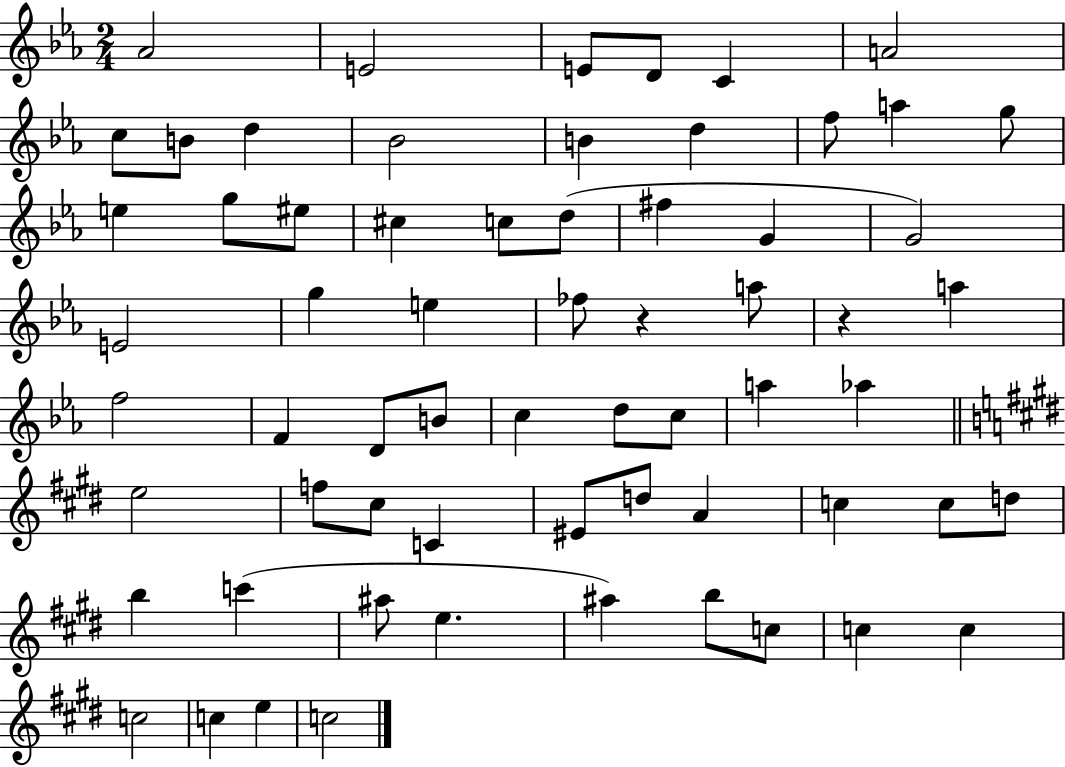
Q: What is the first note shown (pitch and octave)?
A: Ab4